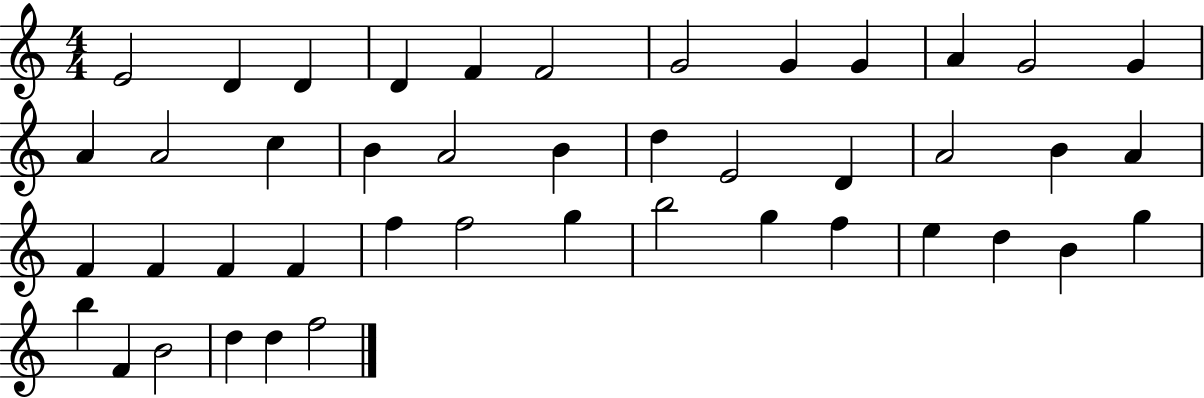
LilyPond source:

{
  \clef treble
  \numericTimeSignature
  \time 4/4
  \key c \major
  e'2 d'4 d'4 | d'4 f'4 f'2 | g'2 g'4 g'4 | a'4 g'2 g'4 | \break a'4 a'2 c''4 | b'4 a'2 b'4 | d''4 e'2 d'4 | a'2 b'4 a'4 | \break f'4 f'4 f'4 f'4 | f''4 f''2 g''4 | b''2 g''4 f''4 | e''4 d''4 b'4 g''4 | \break b''4 f'4 b'2 | d''4 d''4 f''2 | \bar "|."
}